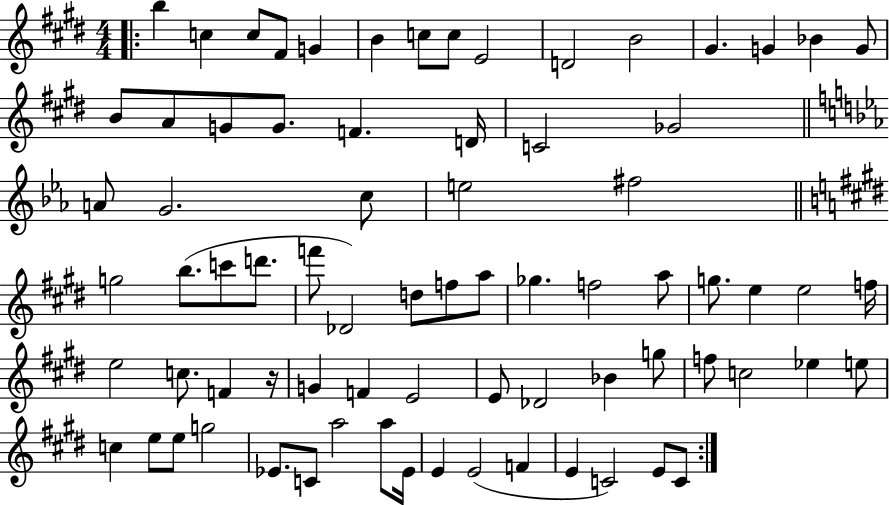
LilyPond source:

{
  \clef treble
  \numericTimeSignature
  \time 4/4
  \key e \major
  \repeat volta 2 { \bar ".|:" b''4 c''4 c''8 fis'8 g'4 | b'4 c''8 c''8 e'2 | d'2 b'2 | gis'4. g'4 bes'4 g'8 | \break b'8 a'8 g'8 g'8. f'4. d'16 | c'2 ges'2 | \bar "||" \break \key ees \major a'8 g'2. c''8 | e''2 fis''2 | \bar "||" \break \key e \major g''2 b''8.( c'''8 d'''8. | f'''8 des'2) d''8 f''8 a''8 | ges''4. f''2 a''8 | g''8. e''4 e''2 f''16 | \break e''2 c''8. f'4 r16 | g'4 f'4 e'2 | e'8 des'2 bes'4 g''8 | f''8 c''2 ees''4 e''8 | \break c''4 e''8 e''8 g''2 | ees'8. c'8 a''2 a''8 ees'16 | e'4 e'2( f'4 | e'4 c'2) e'8 c'8 | \break }
}